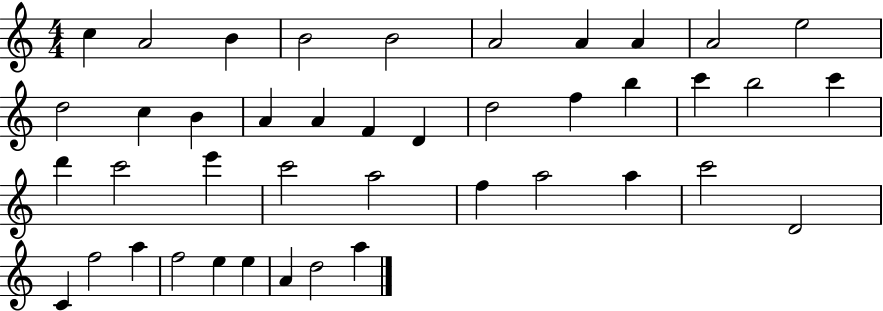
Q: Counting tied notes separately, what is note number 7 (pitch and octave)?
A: A4